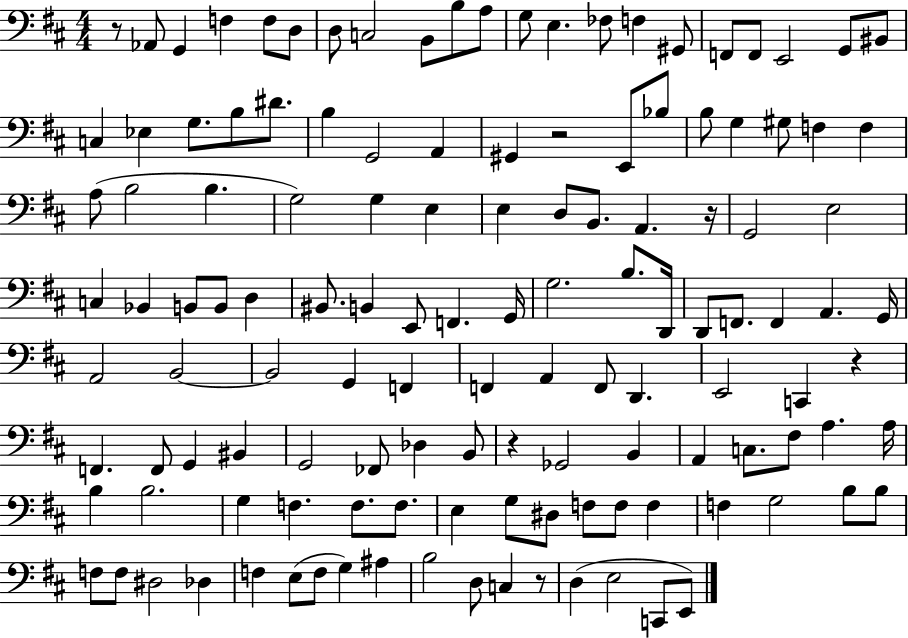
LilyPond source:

{
  \clef bass
  \numericTimeSignature
  \time 4/4
  \key d \major
  r8 aes,8 g,4 f4 f8 d8 | d8 c2 b,8 b8 a8 | g8 e4. fes8 f4 gis,8 | f,8 f,8 e,2 g,8 bis,8 | \break c4 ees4 g8. b8 dis'8. | b4 g,2 a,4 | gis,4 r2 e,8 bes8 | b8 g4 gis8 f4 f4 | \break a8( b2 b4. | g2) g4 e4 | e4 d8 b,8. a,4. r16 | g,2 e2 | \break c4 bes,4 b,8 b,8 d4 | bis,8. b,4 e,8 f,4. g,16 | g2. b8. d,16 | d,8 f,8. f,4 a,4. g,16 | \break a,2 b,2~ | b,2 g,4 f,4 | f,4 a,4 f,8 d,4. | e,2 c,4 r4 | \break f,4. f,8 g,4 bis,4 | g,2 fes,8 des4 b,8 | r4 ges,2 b,4 | a,4 c8. fis8 a4. a16 | \break b4 b2. | g4 f4. f8. f8. | e4 g8 dis8 f8 f8 f4 | f4 g2 b8 b8 | \break f8 f8 dis2 des4 | f4 e8( f8 g4) ais4 | b2 d8 c4 r8 | d4( e2 c,8 e,8) | \break \bar "|."
}